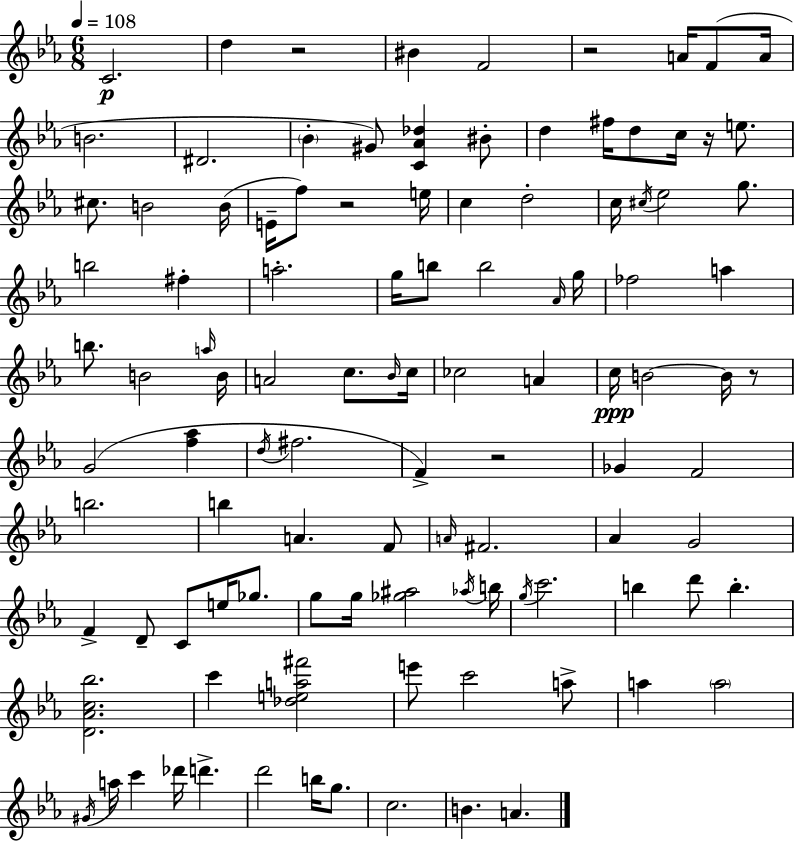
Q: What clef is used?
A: treble